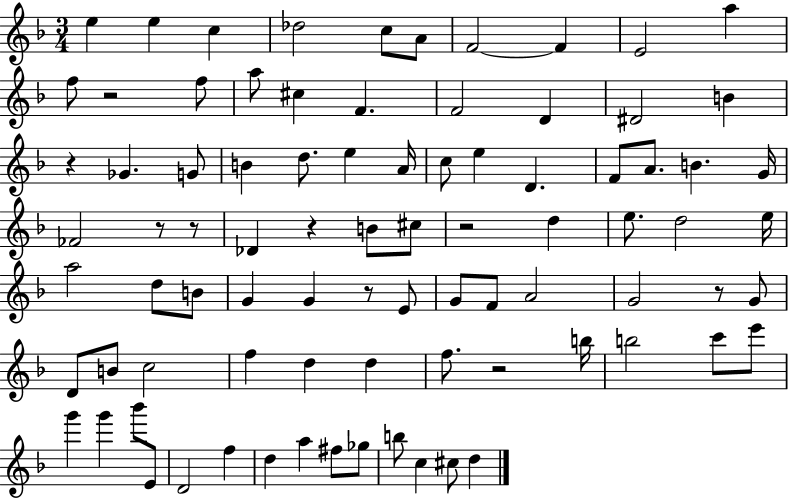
{
  \clef treble
  \numericTimeSignature
  \time 3/4
  \key f \major
  e''4 e''4 c''4 | des''2 c''8 a'8 | f'2~ f'4 | e'2 a''4 | \break f''8 r2 f''8 | a''8 cis''4 f'4. | f'2 d'4 | dis'2 b'4 | \break r4 ges'4. g'8 | b'4 d''8. e''4 a'16 | c''8 e''4 d'4. | f'8 a'8. b'4. g'16 | \break fes'2 r8 r8 | des'4 r4 b'8 cis''8 | r2 d''4 | e''8. d''2 e''16 | \break a''2 d''8 b'8 | g'4 g'4 r8 e'8 | g'8 f'8 a'2 | g'2 r8 g'8 | \break d'8 b'8 c''2 | f''4 d''4 d''4 | f''8. r2 b''16 | b''2 c'''8 e'''8 | \break g'''4 g'''4 bes'''8 e'8 | d'2 f''4 | d''4 a''4 fis''8 ges''8 | b''8 c''4 cis''8 d''4 | \break \bar "|."
}